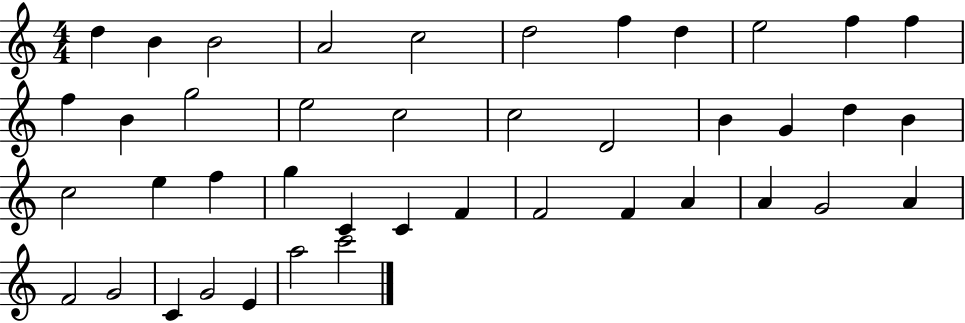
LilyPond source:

{
  \clef treble
  \numericTimeSignature
  \time 4/4
  \key c \major
  d''4 b'4 b'2 | a'2 c''2 | d''2 f''4 d''4 | e''2 f''4 f''4 | \break f''4 b'4 g''2 | e''2 c''2 | c''2 d'2 | b'4 g'4 d''4 b'4 | \break c''2 e''4 f''4 | g''4 c'4 c'4 f'4 | f'2 f'4 a'4 | a'4 g'2 a'4 | \break f'2 g'2 | c'4 g'2 e'4 | a''2 c'''2 | \bar "|."
}